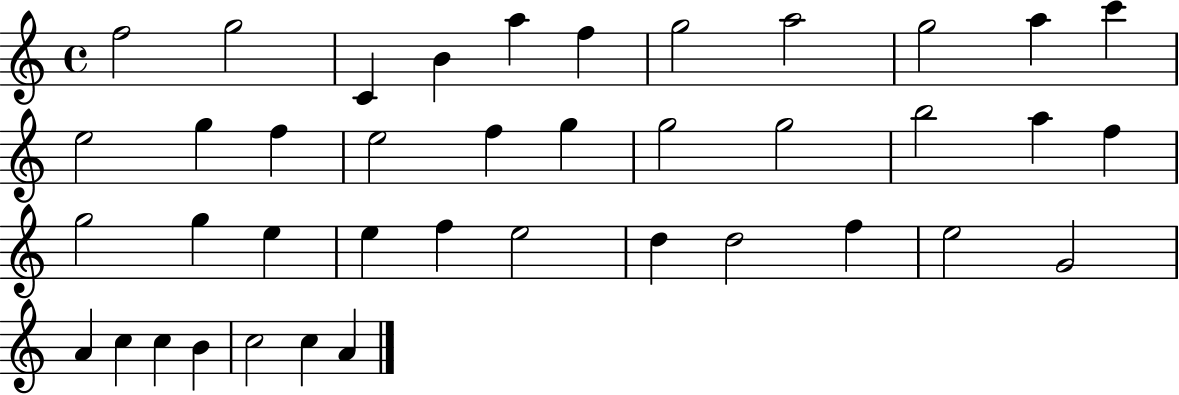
X:1
T:
M:C
L:1/8
K:C
f4 g4 | C2 B2 a2 f2 | g4 a4 | g4 a2 c'2 |
e4 g2 f2 | e4 f2 g2 | g4 g4 | b4 a2 f2 |
g4 g2 e2 | e2 f2 e4 | d2 d4 f2 | e4 G4 |
A2 c2 c2 B2 | c4 c2 A2 |]